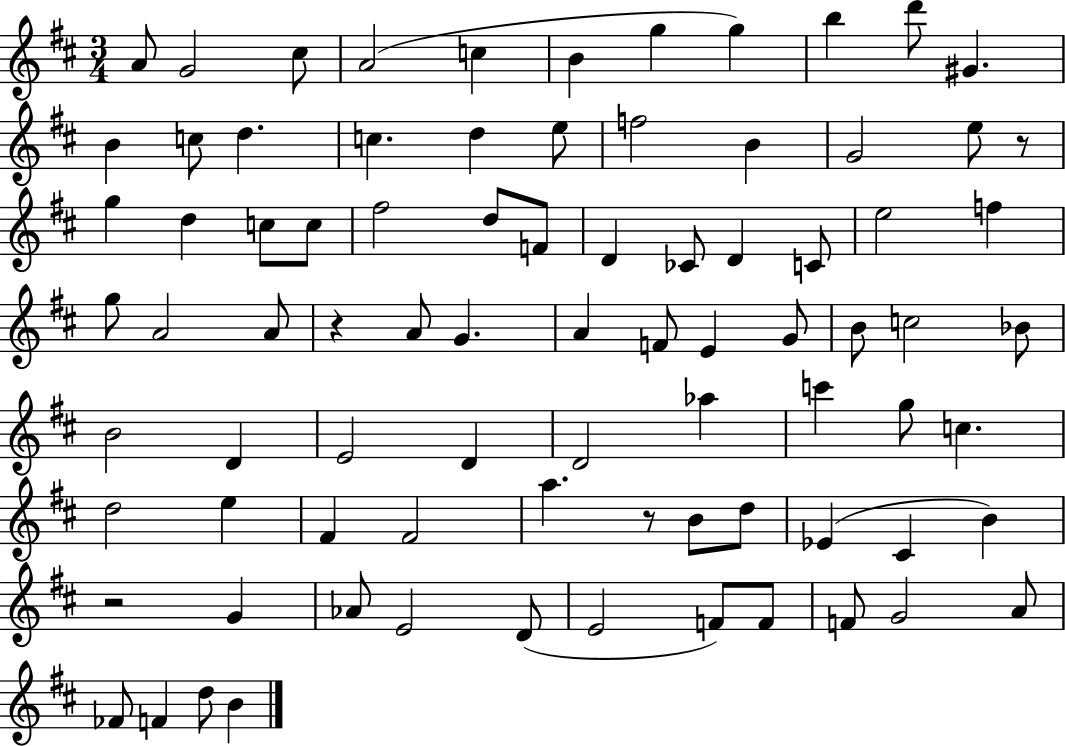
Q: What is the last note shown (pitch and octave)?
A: B4